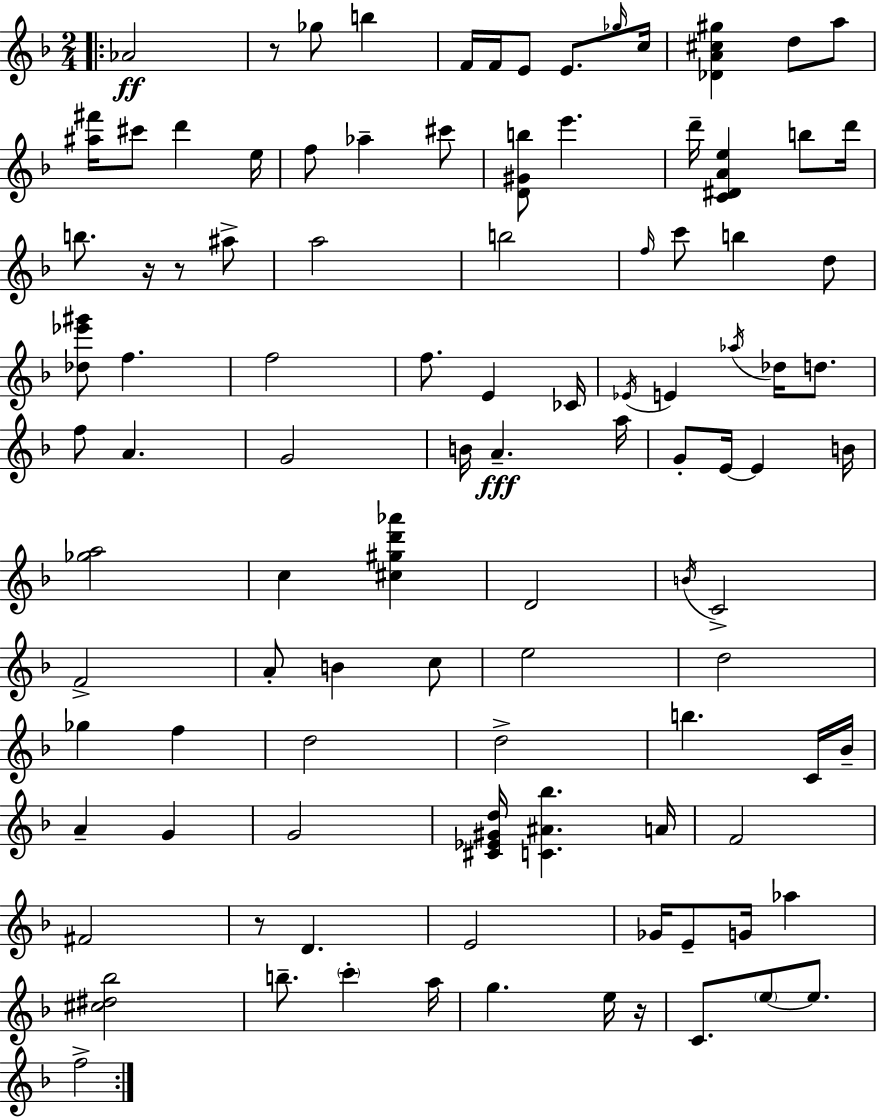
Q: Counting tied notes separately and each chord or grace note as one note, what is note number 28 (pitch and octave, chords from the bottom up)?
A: A5